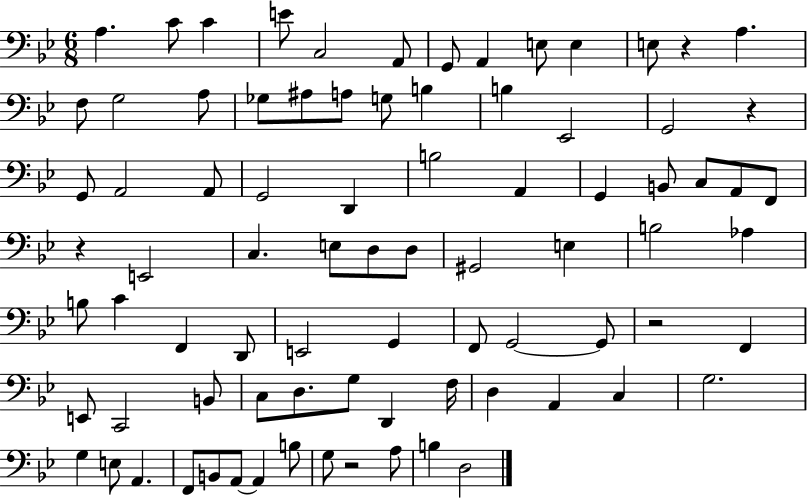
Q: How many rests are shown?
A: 5